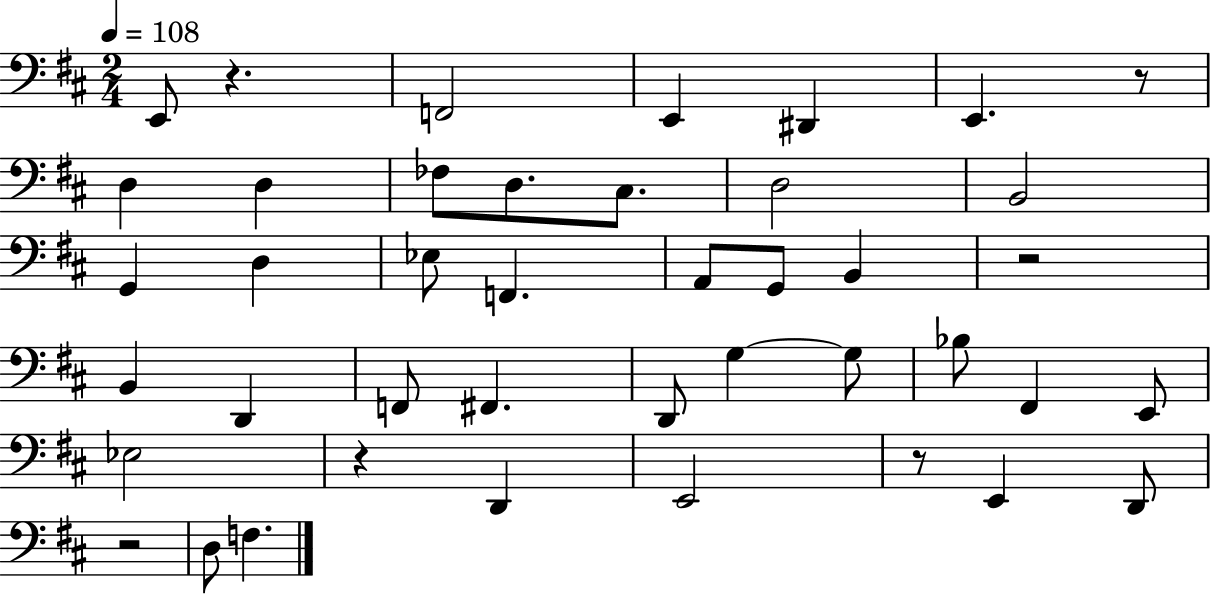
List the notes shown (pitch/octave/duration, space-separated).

E2/e R/q. F2/h E2/q D#2/q E2/q. R/e D3/q D3/q Fb3/e D3/e. C#3/e. D3/h B2/h G2/q D3/q Eb3/e F2/q. A2/e G2/e B2/q R/h B2/q D2/q F2/e F#2/q. D2/e G3/q G3/e Bb3/e F#2/q E2/e Eb3/h R/q D2/q E2/h R/e E2/q D2/e R/h D3/e F3/q.